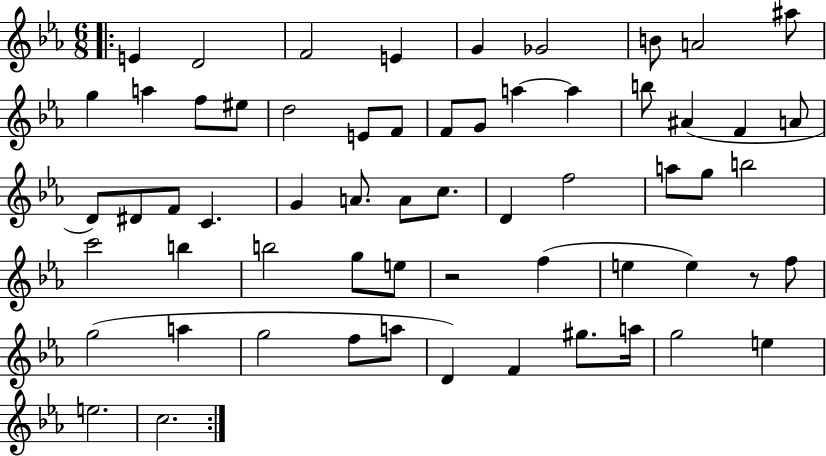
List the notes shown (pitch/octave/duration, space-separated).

E4/q D4/h F4/h E4/q G4/q Gb4/h B4/e A4/h A#5/e G5/q A5/q F5/e E#5/e D5/h E4/e F4/e F4/e G4/e A5/q A5/q B5/e A#4/q F4/q A4/e D4/e D#4/e F4/e C4/q. G4/q A4/e. A4/e C5/e. D4/q F5/h A5/e G5/e B5/h C6/h B5/q B5/h G5/e E5/e R/h F5/q E5/q E5/q R/e F5/e G5/h A5/q G5/h F5/e A5/e D4/q F4/q G#5/e. A5/s G5/h E5/q E5/h. C5/h.